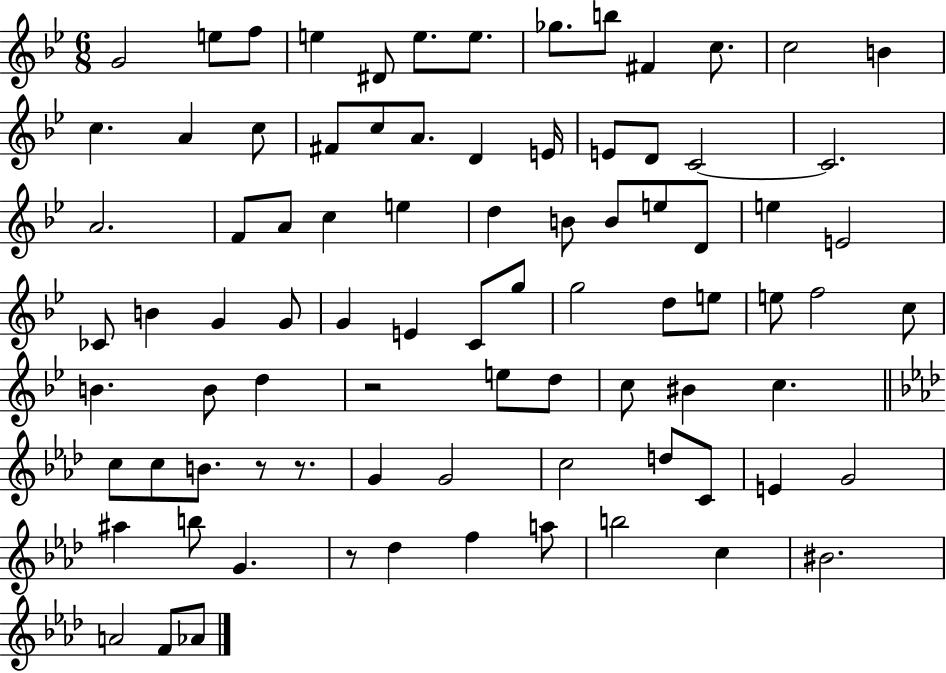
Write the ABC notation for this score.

X:1
T:
M:6/8
L:1/8
K:Bb
G4 =e f | =e2 ^D =e3/2 =e3/2 | _g3/2 =b ^F2 c3/2 | c4 =B2 |
c3 A2 c | ^F c A3/2 D2 =E/2 | =E D C4- | C6 |
A6 | F A c2 =e2 | d2 =B =B =e D | =e2 =E4 |
_C =B2 G2 G | G2 =E2 C g | g4 d =e | =e f4 c |
=B3 =B d2 | z4 =e d | c ^B2 c3 ||
K:Fm
c c =B3/2 z z3/2 | G2 G4 | c4 =d C | =E2 G4 |
^a2 =b G3 | z d2 f2 =a | =b4 c2 | ^B6 |
=A4 F _A |]